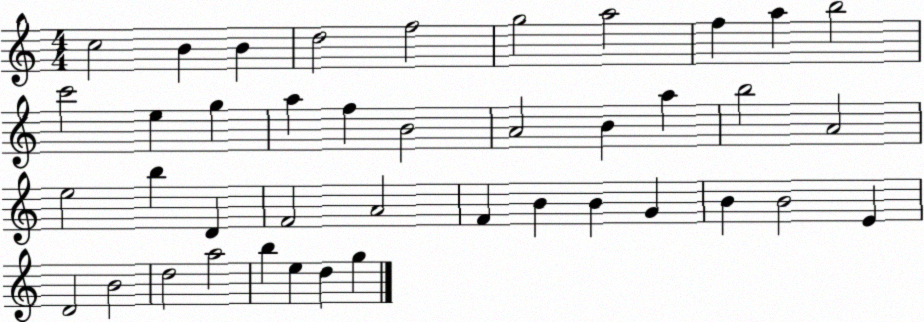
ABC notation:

X:1
T:
M:4/4
L:1/8
K:C
c4 B2 B2 | d4 f4 | g4 a4 | f2 a2 b4 |
c'4 e2 g2 | a2 f2 B4 | A4 B2 a2 | b4 A4 |
e4 b2 D2 | F4 A4 | F2 B2 B2 G2 | B2 B4 E2 |
D4 B4 | d4 a4 | b2 e2 d2 g2 |]